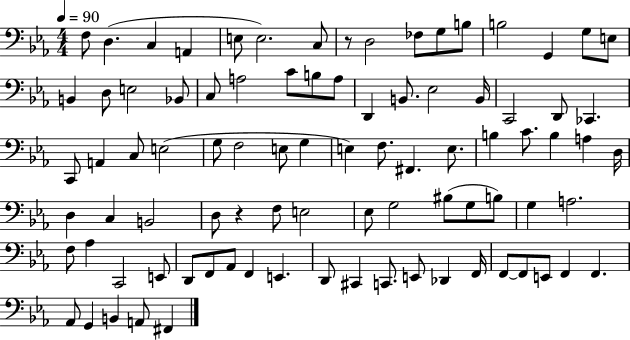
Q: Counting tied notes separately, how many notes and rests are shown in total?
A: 88